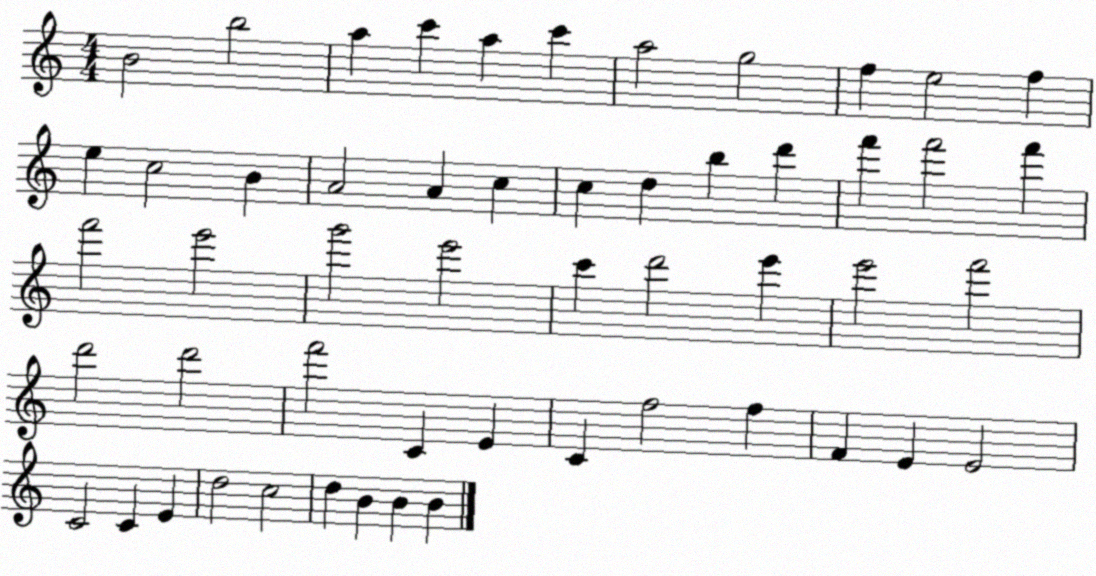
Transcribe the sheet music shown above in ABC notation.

X:1
T:
M:4/4
L:1/8
K:C
B4 b4 | a2 c'2 a2 c'2 | a4 g4 | f2 e4 f2 |
e2 c4 B2 | A4 A2 c2 | c2 d2 b2 d'2 | f'2 f'4 f'2 |
f'4 e'4 | g'4 e'4 | c'2 d'4 e'2 | e'4 f'4 |
d'4 d'4 | f'4 C2 E2 | C2 f4 f2 | F2 E2 E4 |
C4 C2 E2 | d4 c4 | d2 B2 B2 B2 |]